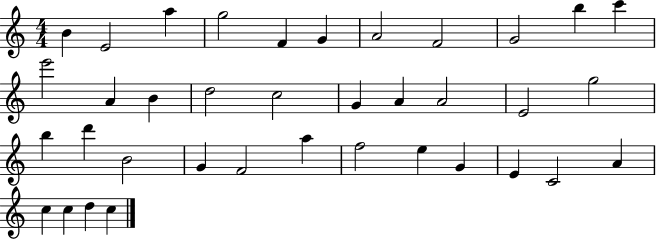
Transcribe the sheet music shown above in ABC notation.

X:1
T:
M:4/4
L:1/8
K:C
B2 E4 a2 | g4 F2 G2 | A4 F4 | G4 b2 c'2 |
e'4 A2 B2 | d4 c4 | G2 A2 A4 | E4 g4 |
b2 d'2 B4 | G2 F4 a2 | f4 e2 G2 | E2 C4 A2 |
c2 c2 d2 c2 |]